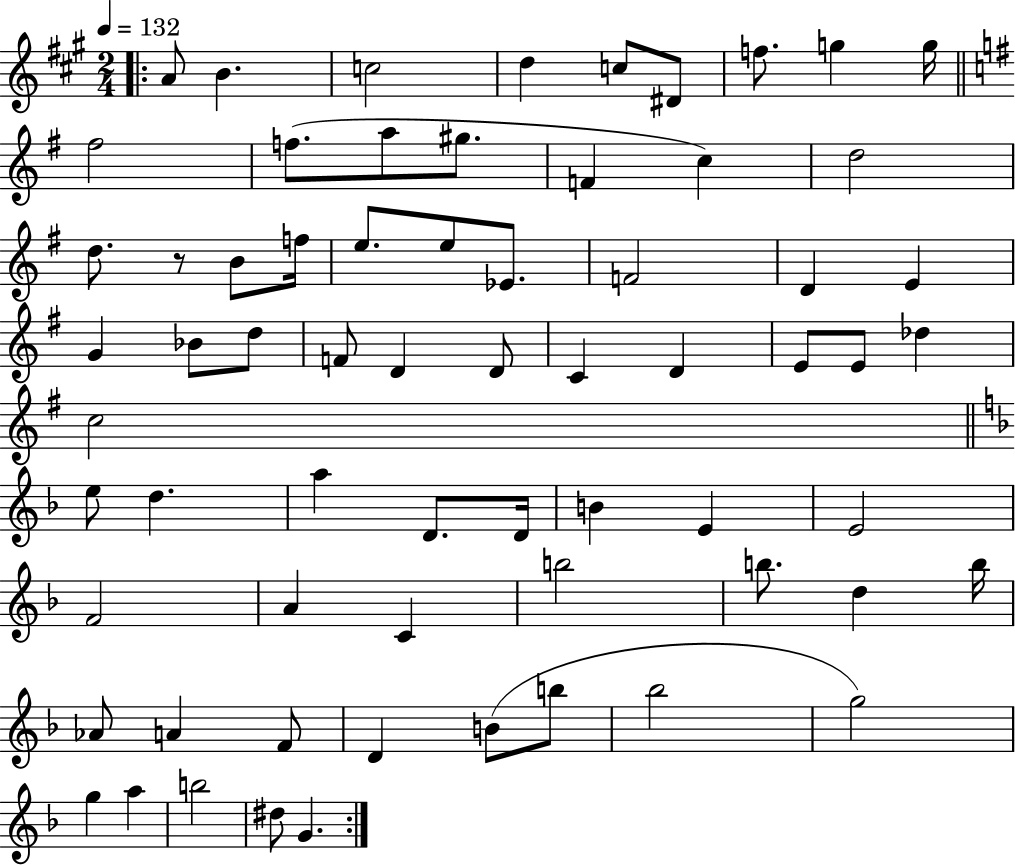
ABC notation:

X:1
T:
M:2/4
L:1/8
Q:1/4=132
K:A
|: A B3 | =c4 | d2 =c ^D | =f3/2 =g2 =g/2 ||
K:Em
f4 | (=f3/2 a ^g3/2 | =F2 c2) | d4 |
d3/2 z B =f/2 | e3/2 e _E3/2 | =F4 | D2 E2 |
G2 _B d | =F D2 D | C2 D2 | E E _d2 |
c4 ||
K:Dm
e d3 | a2 D3/2 D/2 | =B2 E2 | E4 |
F4 | A2 C2 | =b4 | =b3/2 d2 =b/2 |
_A =A2 F | D2 (=B =b | b4 | g4) |
g2 a2 | =b4 | ^d G3 :|